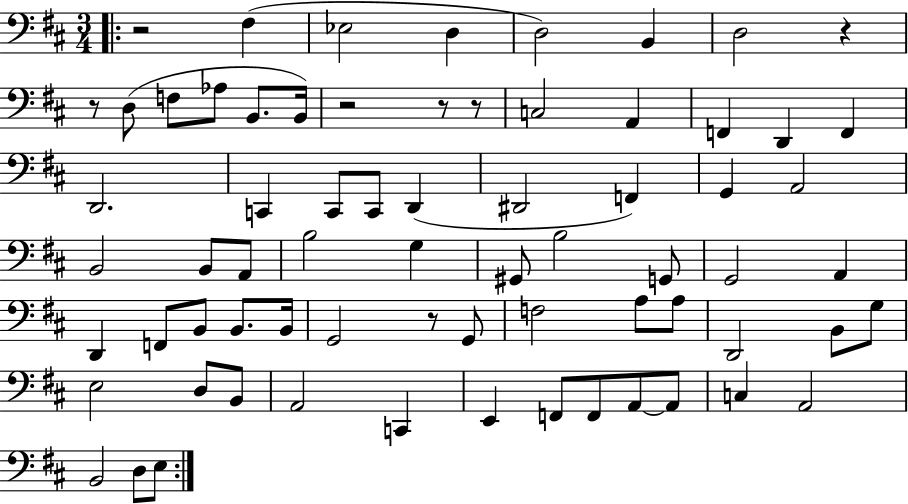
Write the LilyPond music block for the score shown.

{
  \clef bass
  \numericTimeSignature
  \time 3/4
  \key d \major
  \repeat volta 2 { \bar ".|:" r2 fis4( | ees2 d4 | d2) b,4 | d2 r4 | \break r8 d8( f8 aes8 b,8. b,16) | r2 r8 r8 | c2 a,4 | f,4 d,4 f,4 | \break d,2. | c,4 c,8 c,8 d,4( | dis,2 f,4) | g,4 a,2 | \break b,2 b,8 a,8 | b2 g4 | gis,8 b2 g,8 | g,2 a,4 | \break d,4 f,8 b,8 b,8. b,16 | g,2 r8 g,8 | f2 a8 a8 | d,2 b,8 g8 | \break e2 d8 b,8 | a,2 c,4 | e,4 f,8 f,8 a,8~ a,8 | c4 a,2 | \break b,2 d8 e8 | }
}